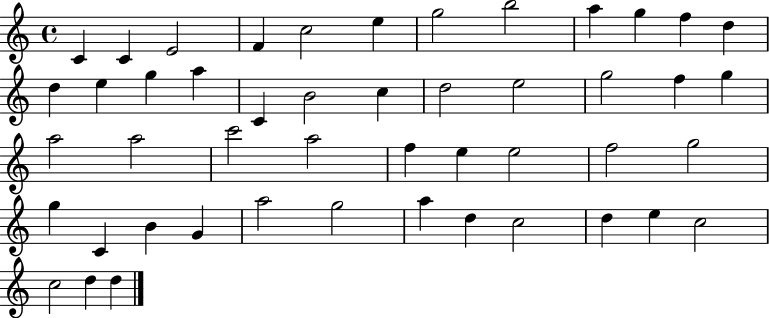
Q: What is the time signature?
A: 4/4